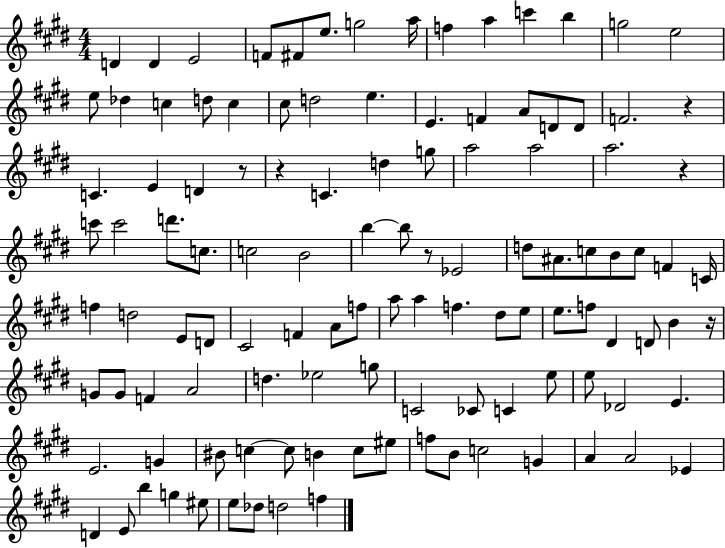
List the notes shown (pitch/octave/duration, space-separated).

D4/q D4/q E4/h F4/e F#4/e E5/e. G5/h A5/s F5/q A5/q C6/q B5/q G5/h E5/h E5/e Db5/q C5/q D5/e C5/q C#5/e D5/h E5/q. E4/q. F4/q A4/e D4/e D4/e F4/h. R/q C4/q. E4/q D4/q R/e R/q C4/q. D5/q G5/e A5/h A5/h A5/h. R/q C6/e C6/h D6/e. C5/e. C5/h B4/h B5/q B5/e R/e Eb4/h D5/e A#4/e. C5/e B4/e C5/e F4/q C4/s F5/q D5/h E4/e D4/e C#4/h F4/q A4/e F5/e A5/e A5/q F5/q. D#5/e E5/e E5/e. F5/e D#4/q D4/e B4/q R/s G4/e G4/e F4/q A4/h D5/q. Eb5/h G5/e C4/h Cb4/e C4/q E5/e E5/e Db4/h E4/q. E4/h. G4/q B#4/e C5/q C5/e B4/q C5/e E#5/e F5/e B4/e C5/h G4/q A4/q A4/h Eb4/q D4/q E4/e B5/q G5/q E#5/e E5/e Db5/e D5/h F5/q